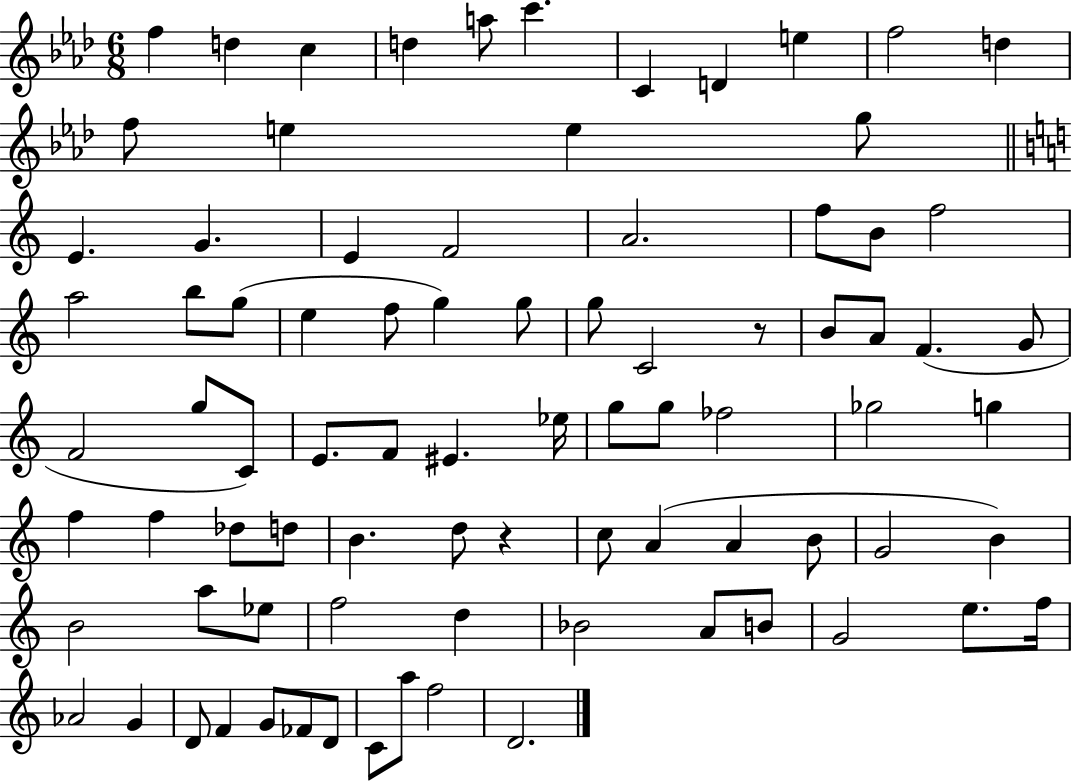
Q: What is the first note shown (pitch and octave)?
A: F5